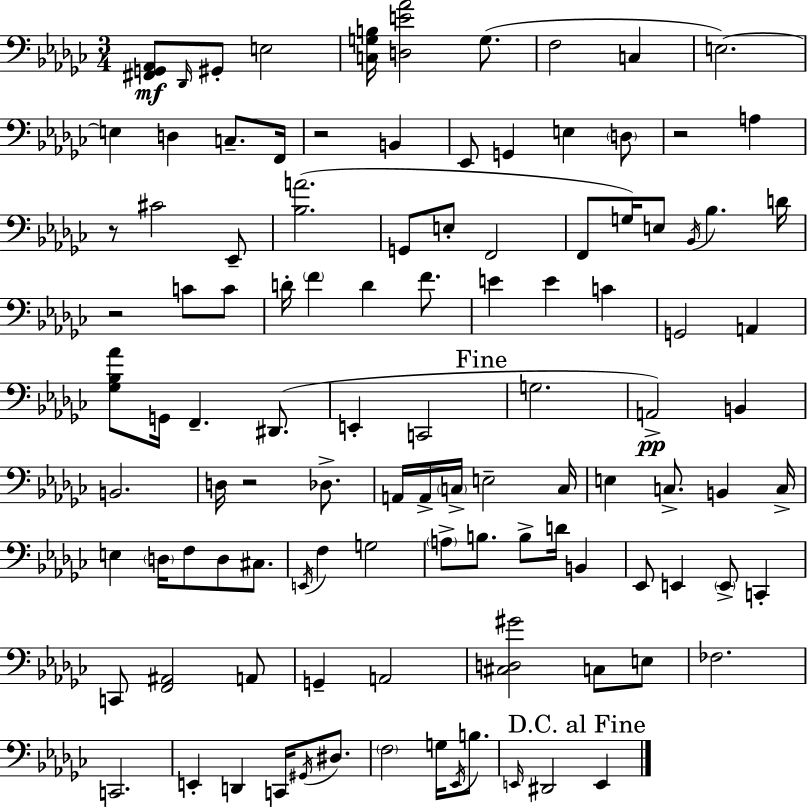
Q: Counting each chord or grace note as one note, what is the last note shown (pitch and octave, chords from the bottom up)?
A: E2